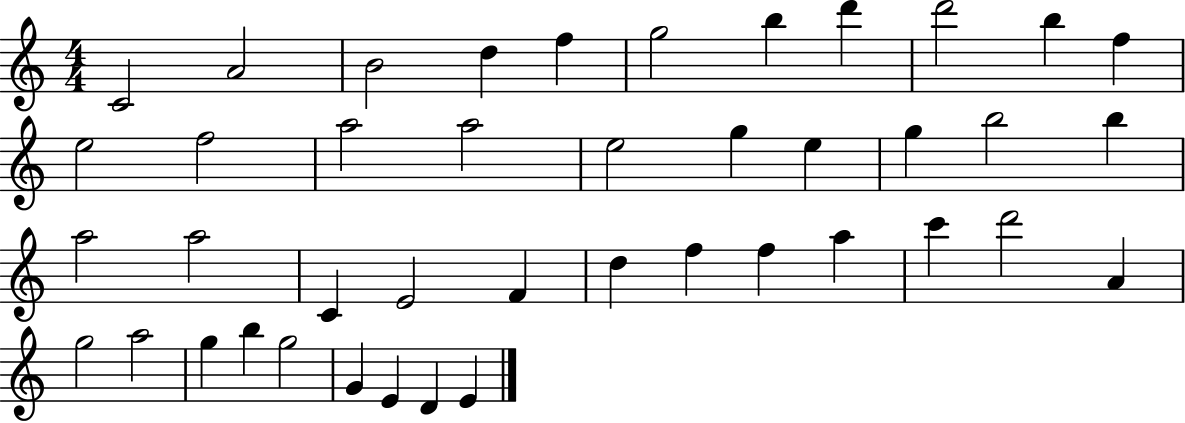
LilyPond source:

{
  \clef treble
  \numericTimeSignature
  \time 4/4
  \key c \major
  c'2 a'2 | b'2 d''4 f''4 | g''2 b''4 d'''4 | d'''2 b''4 f''4 | \break e''2 f''2 | a''2 a''2 | e''2 g''4 e''4 | g''4 b''2 b''4 | \break a''2 a''2 | c'4 e'2 f'4 | d''4 f''4 f''4 a''4 | c'''4 d'''2 a'4 | \break g''2 a''2 | g''4 b''4 g''2 | g'4 e'4 d'4 e'4 | \bar "|."
}